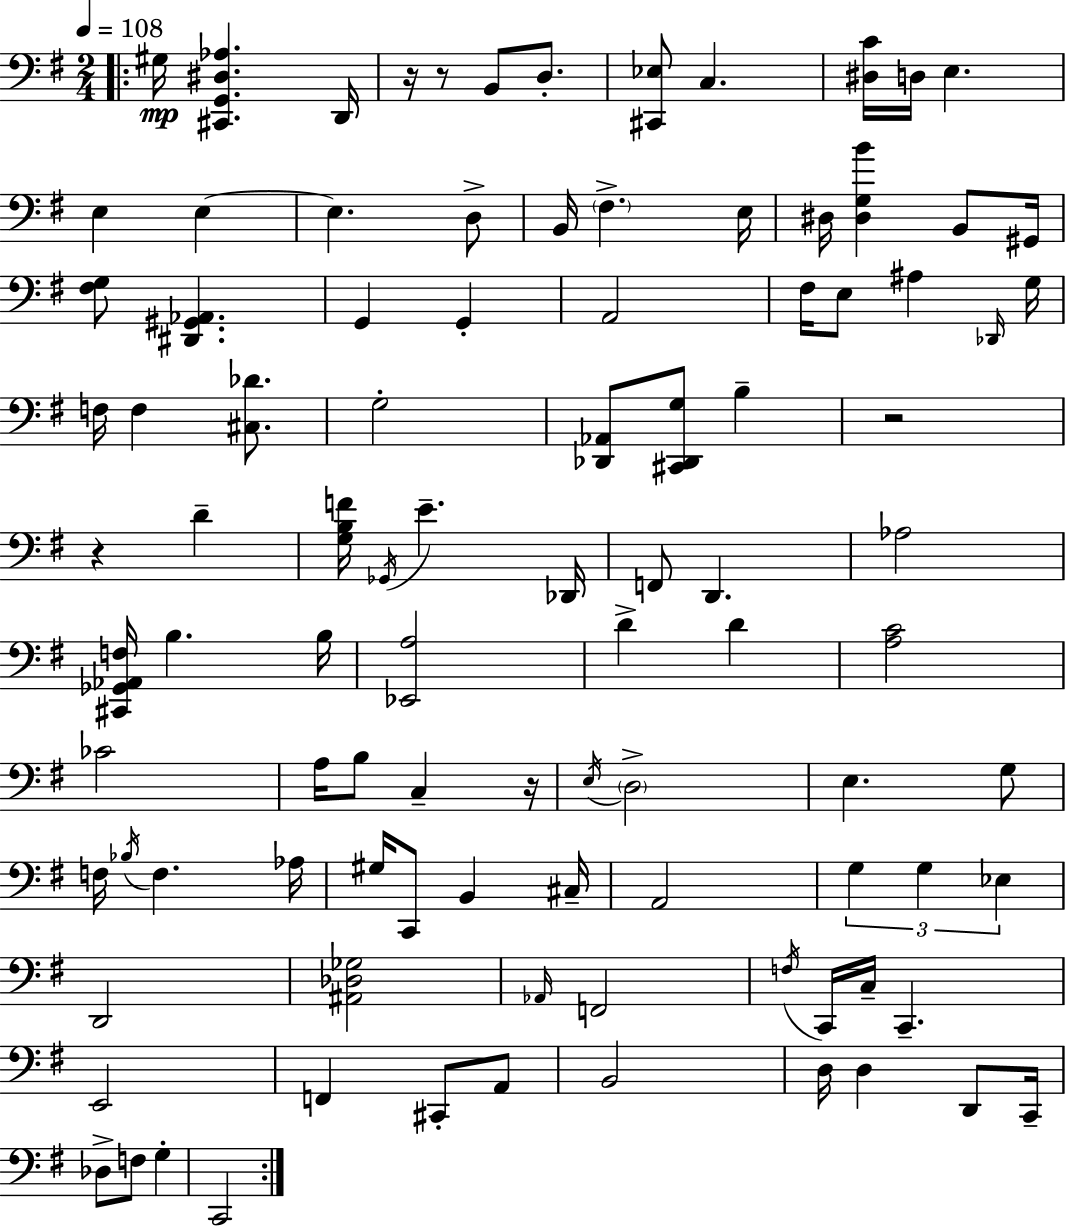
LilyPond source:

{
  \clef bass
  \numericTimeSignature
  \time 2/4
  \key g \major
  \tempo 4 = 108
  \repeat volta 2 { \bar ".|:" gis16\mp <cis, g, dis aes>4. d,16 | r16 r8 b,8 d8.-. | <cis, ees>8 c4. | <dis c'>16 d16 e4. | \break e4 e4~ | e4. d8-> | b,16 \parenthesize fis4.-> e16 | dis16 <dis g b'>4 b,8 gis,16 | \break <fis g>8 <dis, gis, aes,>4. | g,4 g,4-. | a,2 | fis16 e8 ais4 \grace { des,16 } g16 | \break f16 f4 <cis des'>8. | g2-. | <des, aes,>8 <cis, des, g>8 b4-- | r2 | \break r4 d'4-- | <g b f'>16 \acciaccatura { ges,16 } e'4.-- des,16 | f,8 d,4. | aes2 | \break <cis, ges, aes, f>16 b4. b16 | <ees, a>2 | d'4-> d'4 | <a c'>2 | \break ces'2 | a16 b8 c4-- r16 | \acciaccatura { e16 } \parenthesize d2-> | e4. g8 | \break f16 \acciaccatura { bes16 } f4. aes16 | gis16 c,8 b,4 cis16-- | a,2 | \tuplet 3/2 { g4 g4 ees4 } | \break d,2 | <ais, des ges>2 | \grace { aes,16 } f,2 | \acciaccatura { f16 } c,16 c16-- c,4.-- | \break e,2 | f,4 cis,8-. a,8 | b,2 | d16 d4 d,8 c,16-- | \break des8-> f8 g4-. | c,2 | }
}